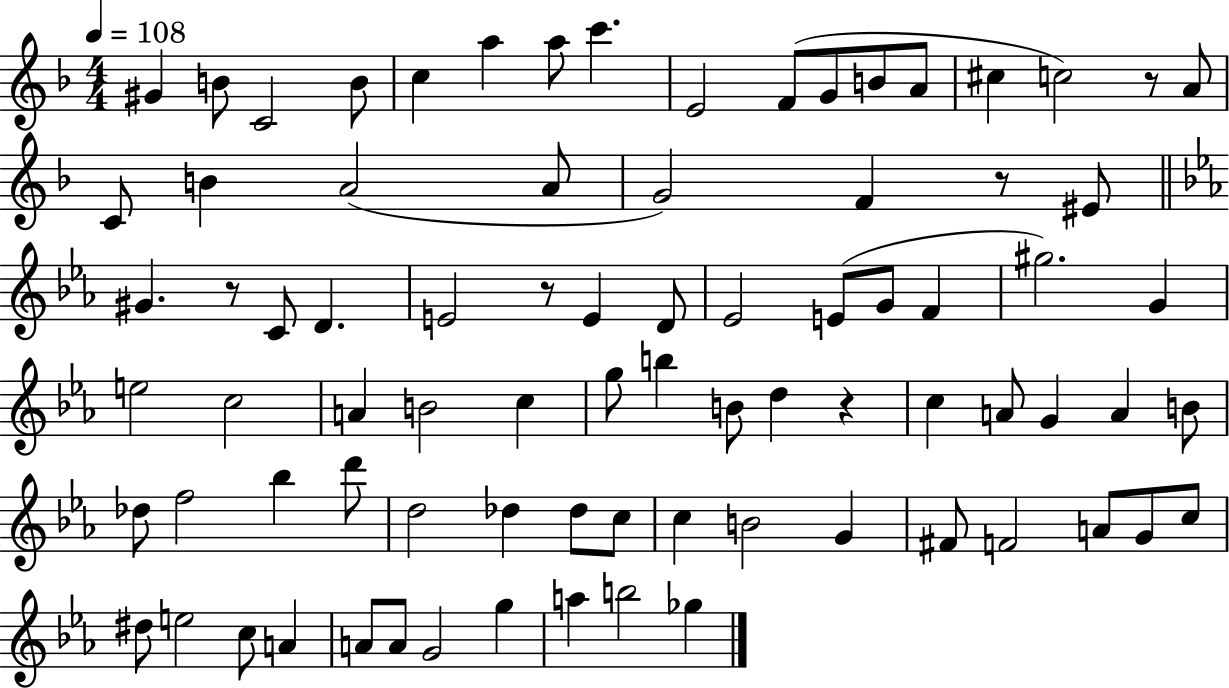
G#4/q B4/e C4/h B4/e C5/q A5/q A5/e C6/q. E4/h F4/e G4/e B4/e A4/e C#5/q C5/h R/e A4/e C4/e B4/q A4/h A4/e G4/h F4/q R/e E#4/e G#4/q. R/e C4/e D4/q. E4/h R/e E4/q D4/e Eb4/h E4/e G4/e F4/q G#5/h. G4/q E5/h C5/h A4/q B4/h C5/q G5/e B5/q B4/e D5/q R/q C5/q A4/e G4/q A4/q B4/e Db5/e F5/h Bb5/q D6/e D5/h Db5/q Db5/e C5/e C5/q B4/h G4/q F#4/e F4/h A4/e G4/e C5/e D#5/e E5/h C5/e A4/q A4/e A4/e G4/h G5/q A5/q B5/h Gb5/q